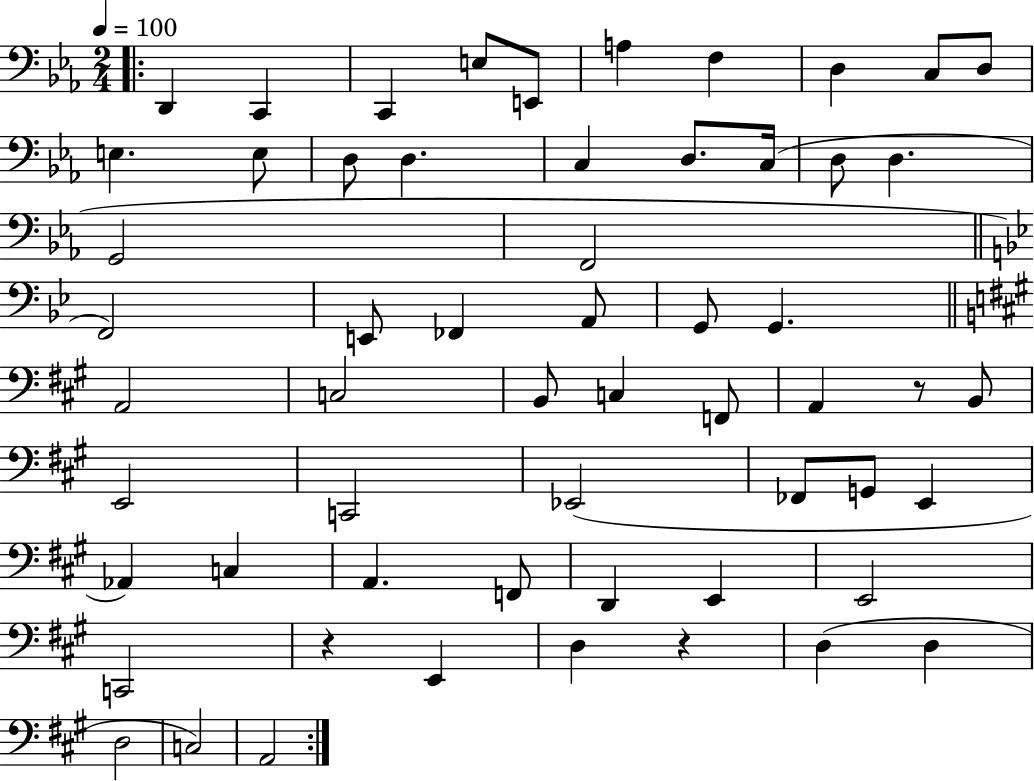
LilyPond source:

{
  \clef bass
  \numericTimeSignature
  \time 2/4
  \key ees \major
  \tempo 4 = 100
  \repeat volta 2 { \bar ".|:" d,4 c,4 | c,4 e8 e,8 | a4 f4 | d4 c8 d8 | \break e4. e8 | d8 d4. | c4 d8. c16( | d8 d4. | \break g,2 | f,2 | \bar "||" \break \key g \minor f,2) | e,8 fes,4 a,8 | g,8 g,4. | \bar "||" \break \key a \major a,2 | c2 | b,8 c4 f,8 | a,4 r8 b,8 | \break e,2 | c,2 | ees,2( | fes,8 g,8 e,4 | \break aes,4) c4 | a,4. f,8 | d,4 e,4 | e,2 | \break c,2 | r4 e,4 | d4 r4 | d4( d4 | \break d2 | c2) | a,2 | }
}